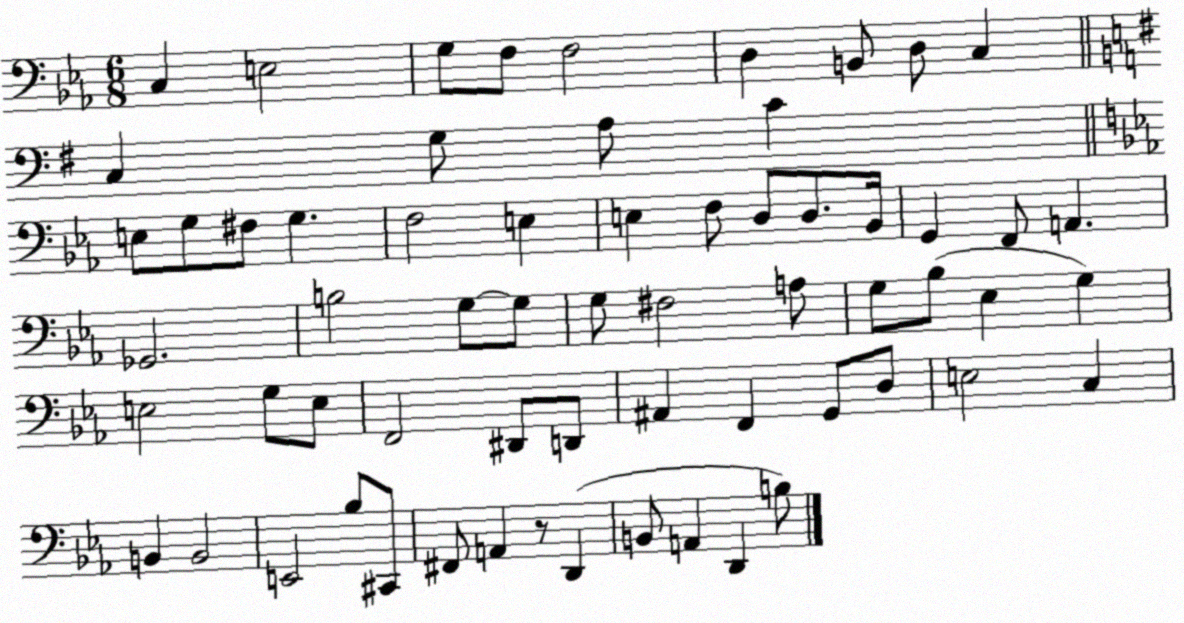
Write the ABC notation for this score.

X:1
T:
M:6/8
L:1/8
K:Eb clef=bass
C,2 =E,4 | G, F, F,4 | D,2 =B,, D, C,2 ||
K:Em clef=bass
C,2 G, A, C2 ||
K:Cm clef=bass
=E, G, ^F, G,3 | F,4 =E,2 | =E,2 F, D, D,3/2 B,,/2 | G,,2 F,, =A,,3 |
_G,,6 | =B,4 G,- G, | G, ^F,4 =A, | G, (B, E,2 G,2) |
=E,4 G, =E, | F,,4 ^D,, =D,, | ^A,,2 F,,2 G,, D, | =E,4 C,2 |
=B,,2 =B,,4 | =E,,4 B, ^C,, | ^F,, =A,,2 z (D,,2 | =B,, =A,,2 D,,2 =B,) |]